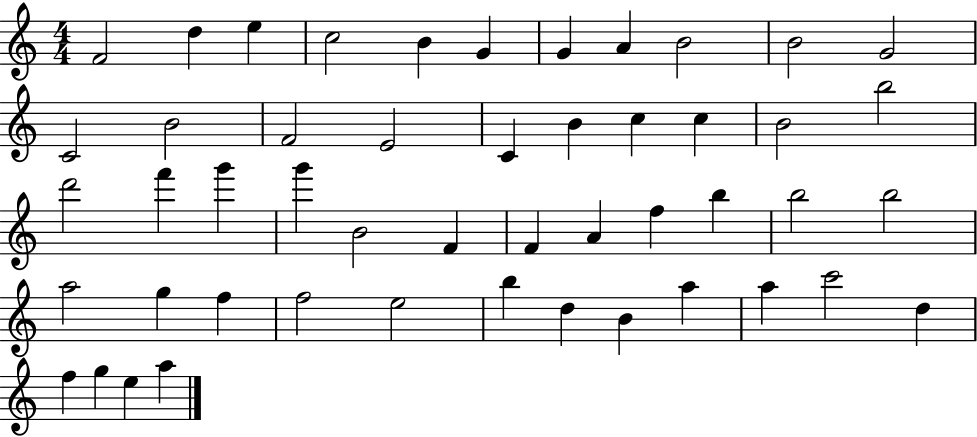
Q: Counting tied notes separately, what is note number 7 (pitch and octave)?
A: G4